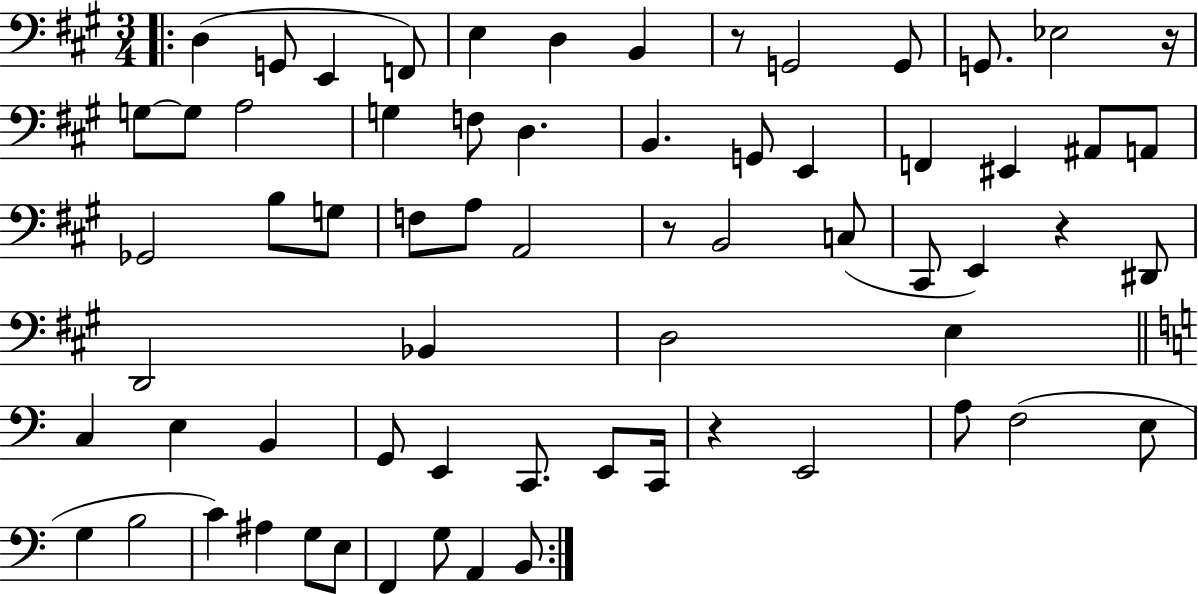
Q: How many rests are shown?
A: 5